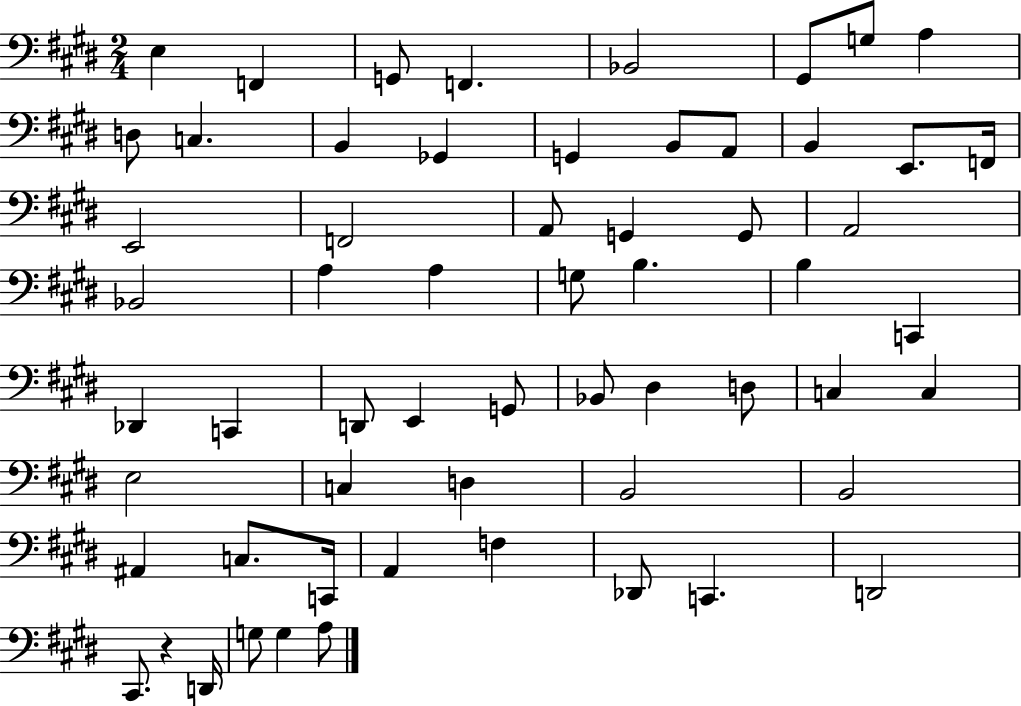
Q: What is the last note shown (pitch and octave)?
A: A3